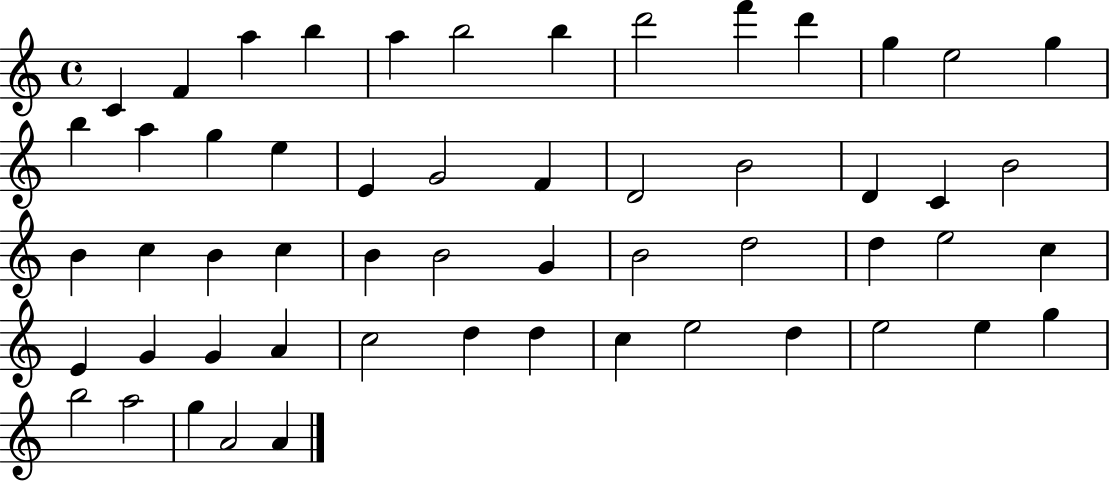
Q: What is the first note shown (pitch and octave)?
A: C4